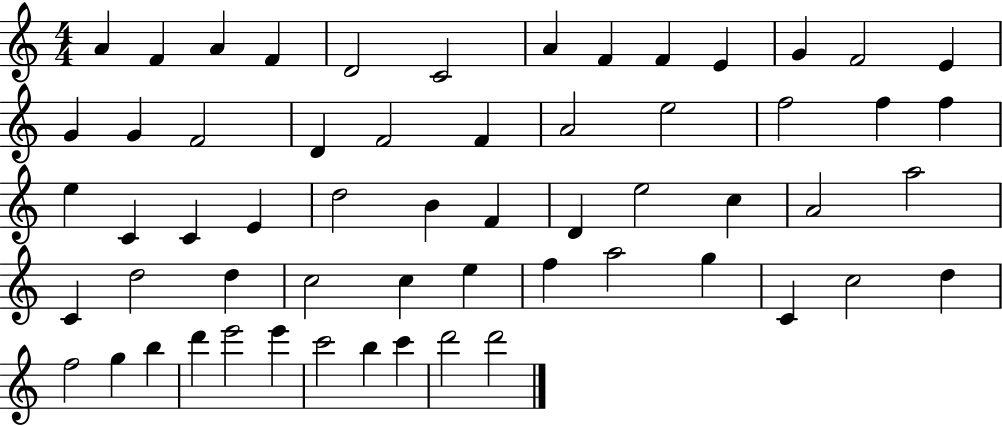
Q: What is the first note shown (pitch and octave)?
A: A4